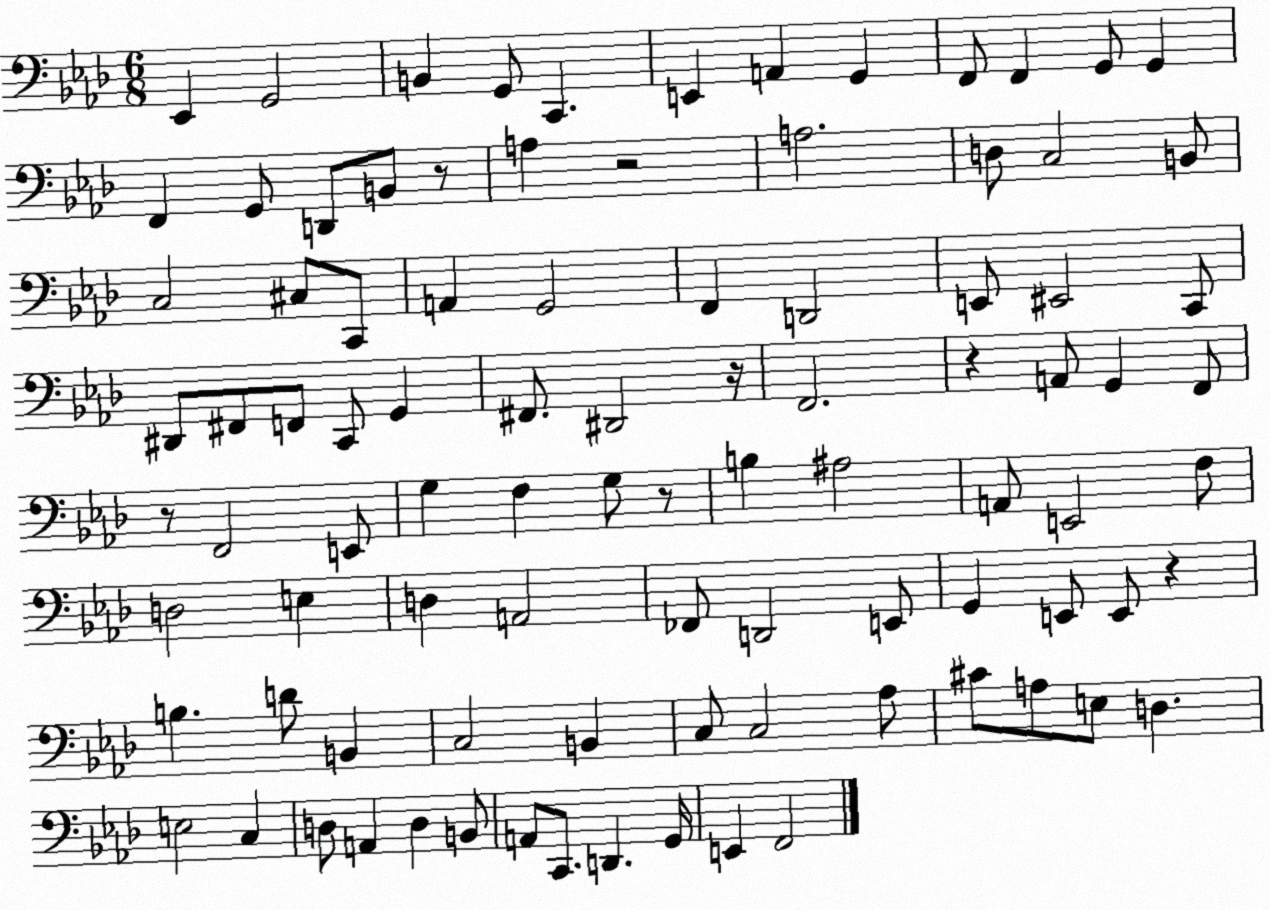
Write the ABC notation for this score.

X:1
T:
M:6/8
L:1/8
K:Ab clef=bass
E,,2 G,,4 | =B,,2 G,, C,,3 | =E,,2 =A,,2 G,,2 | F,, F,,2 G,, G,,2 |
F,,2 G,, =D,, =B,, z | =A,2 z4 | =A,6 | =D, C,4 =B,, |
C,4 ^C, =C,, | =A,,2 G,,4 | F,,2 =D,,4 | =E,, ^E,,4 C,, |
^D,, ^F,, =F,, C,, G,,2 | ^F,,3/2 ^D,,4 z/2 | F,,6 | z2 =A,, G,,2 F,, |
z F,,4 =E,, | G,2 F,2 G, z | =B,2 ^A,4 | =A,, =E,,4 F, |
=D,4 =E,2 | =D,2 =A,,4 | _F,, =D,,4 =E,, | G,,2 =E,, =E,, z2 |
=B,3 =D =B,,2 | C,4 =B,,2 | C, C,4 A, | ^C =A, =E, =D,3 |
=E,4 C,2 | =D, =A,,2 =D,2 =B,, | =A,, C,,3/2 =D,,3 G,,/2 | =E,,2 F,,4 |]